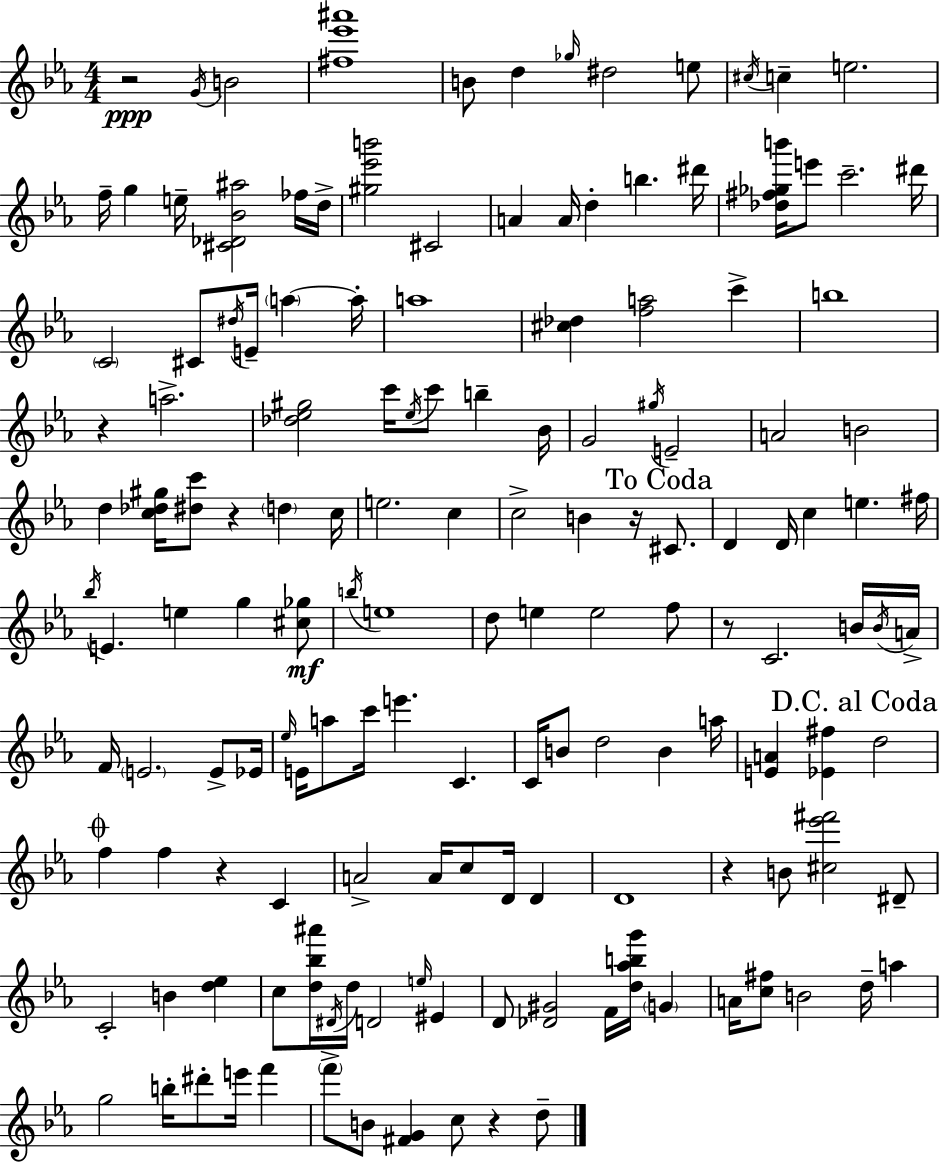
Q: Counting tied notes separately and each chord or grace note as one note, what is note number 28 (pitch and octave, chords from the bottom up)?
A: D#6